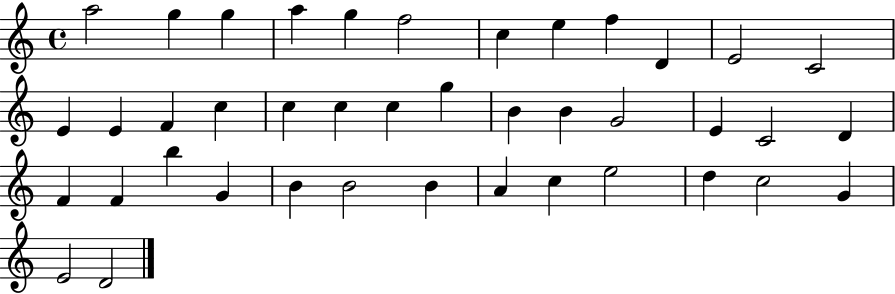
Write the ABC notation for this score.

X:1
T:
M:C
L:1/8
K:C
a4 g2 g2 | a2 g2 f4 | c2 e2 f2 D2 | E4 C4 |
E2 E2 F2 c2 | c2 c2 c2 g2 | B2 B2 G4 | E2 C4 D2 |
F2 F2 b2 G2 | B2 B4 B2 | A2 c2 e4 | d2 c4 G2 |
E4 D4 |]